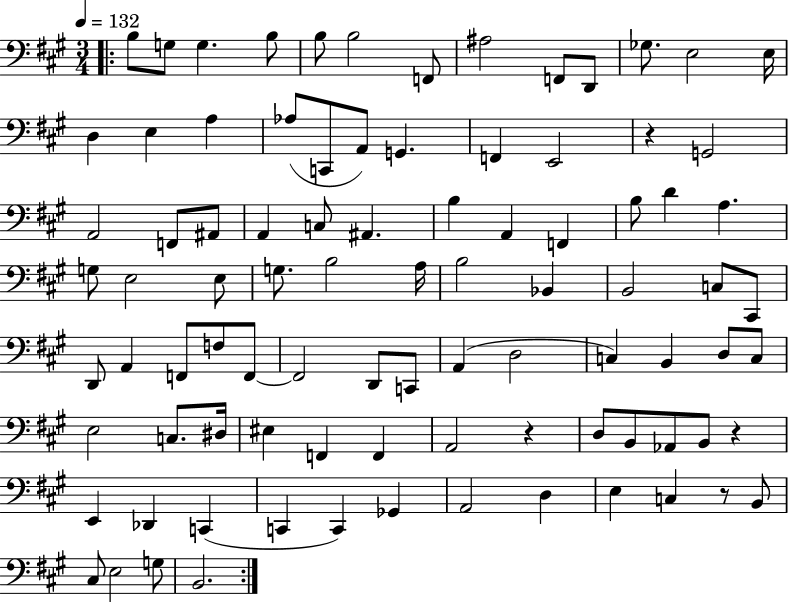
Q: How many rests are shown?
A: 4